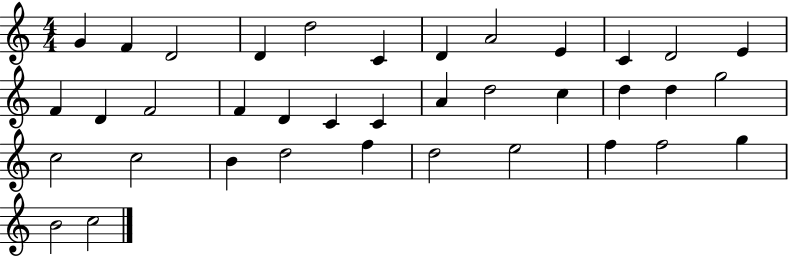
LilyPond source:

{
  \clef treble
  \numericTimeSignature
  \time 4/4
  \key c \major
  g'4 f'4 d'2 | d'4 d''2 c'4 | d'4 a'2 e'4 | c'4 d'2 e'4 | \break f'4 d'4 f'2 | f'4 d'4 c'4 c'4 | a'4 d''2 c''4 | d''4 d''4 g''2 | \break c''2 c''2 | b'4 d''2 f''4 | d''2 e''2 | f''4 f''2 g''4 | \break b'2 c''2 | \bar "|."
}